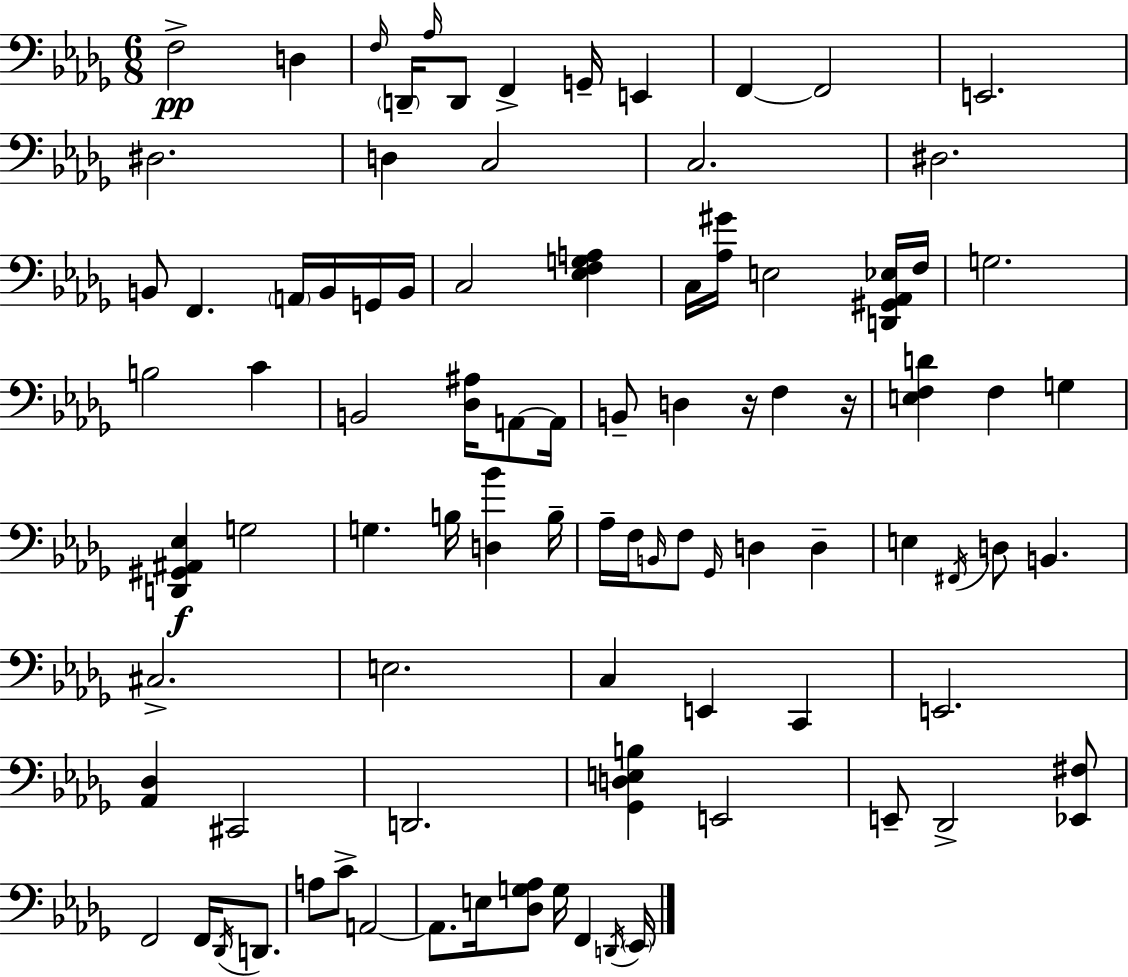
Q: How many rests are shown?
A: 2